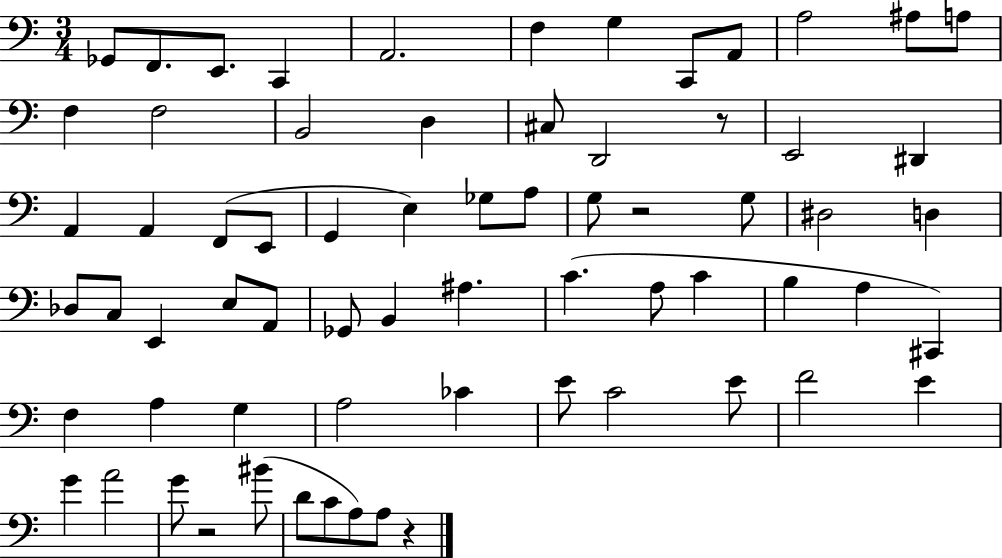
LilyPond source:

{
  \clef bass
  \numericTimeSignature
  \time 3/4
  \key c \major
  ges,8 f,8. e,8. c,4 | a,2. | f4 g4 c,8 a,8 | a2 ais8 a8 | \break f4 f2 | b,2 d4 | cis8 d,2 r8 | e,2 dis,4 | \break a,4 a,4 f,8( e,8 | g,4 e4) ges8 a8 | g8 r2 g8 | dis2 d4 | \break des8 c8 e,4 e8 a,8 | ges,8 b,4 ais4. | c'4.( a8 c'4 | b4 a4 cis,4) | \break f4 a4 g4 | a2 ces'4 | e'8 c'2 e'8 | f'2 e'4 | \break g'4 a'2 | g'8 r2 bis'8( | d'8 c'8 a8) a8 r4 | \bar "|."
}